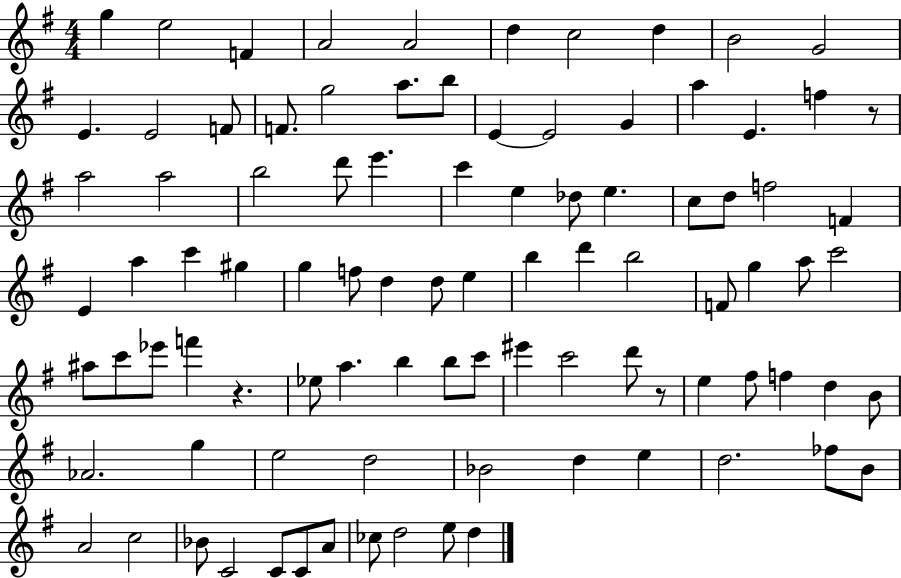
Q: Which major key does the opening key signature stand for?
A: G major